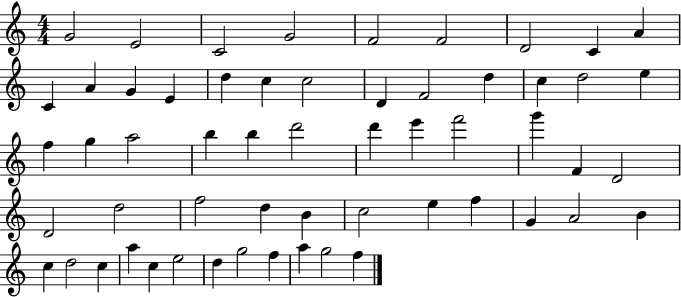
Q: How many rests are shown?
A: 0